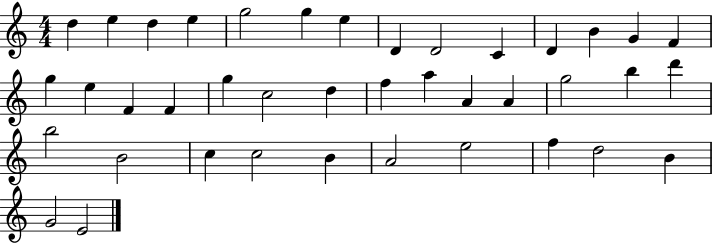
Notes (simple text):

D5/q E5/q D5/q E5/q G5/h G5/q E5/q D4/q D4/h C4/q D4/q B4/q G4/q F4/q G5/q E5/q F4/q F4/q G5/q C5/h D5/q F5/q A5/q A4/q A4/q G5/h B5/q D6/q B5/h B4/h C5/q C5/h B4/q A4/h E5/h F5/q D5/h B4/q G4/h E4/h